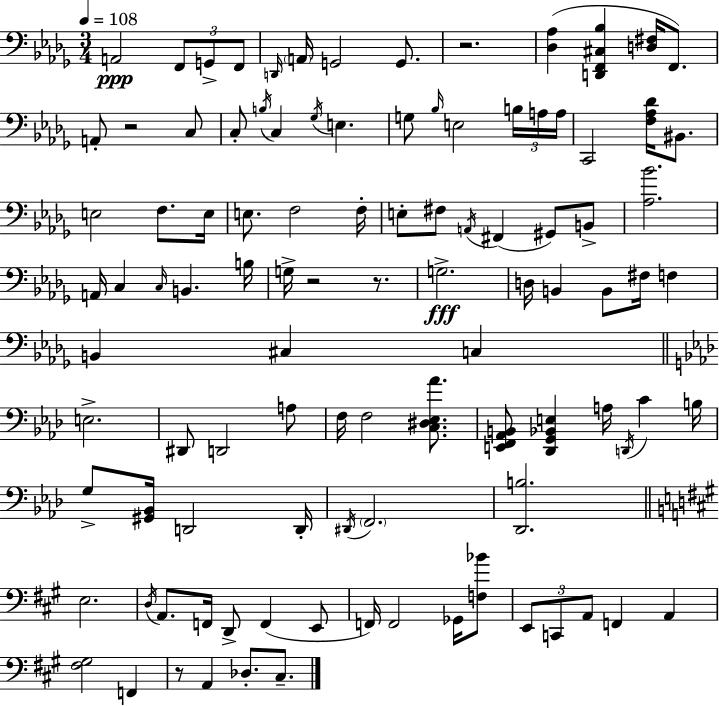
X:1
T:
M:3/4
L:1/8
Q:1/4=108
K:Bbm clef=bass
!ppp!=A,,4 (3F,, !accent!=G,, F,, | {=D,,/2} =A,,/2 =G,,4 =G,,3/2 | z6 | ([D,A,]2 [=D,,F,,^C,B,]2 [=D,^F,]/2 =F,,3/2) |
.=A,, z4 C, | .C, {/=B,/2} C,2 {/G,/2} =E,3 | =G, {B,/2} =E,4 (3=B,/2 =A,/2 =A,/2 | C,,4 [F,A,D]/2 ^B,,3/2 |
=E,4 F,3/2 =E,/2 | =E,3/2 F,4 .F,/2 | .=E, ^F, {/=A,,/2} (^F,,2 ^G,,) !accent!=B,, | [A,B]6 |
=A,,/2 C,2 {C,/2} =B,,3 =B,/2 | !accent!=G,/2 z4 z3/2 | !fff!!accent!=G,6 | =D,/2 =B,,2 =B,, ^F,/2 =F,2 |
=B,,2 ^C,2 =C,2 ||
K:Ab clef=bass
!accent!=E,6 | ^D,, =D,,4 =A, | F,/2 F,4 [C,^D,E,A]3/2 | [=E,,F,,A,,=B,,] [D,,G,,_B,,=E,]2 =A,/2 {/=D,,/2} C2 =B,/2 |
!accent!G, [^G,,B,,]/2 =D,,4 .=D,,/2 | {/^D,,/2} F,,6 | [D,,=B,]6 ||
K:A clef=bass
E,6 | {/D,/2} A,,3/2 =F,,/2 !accent!D,, (=F,,2 E,, | =F,,/2) =F,,4 _G,,/2 [=F,_B] | (3E,, =C,, A,, =F,,2 A,,2 |
[F,G,]4 =F,,2 | z A,,2 ._D,3/2 !tenuto!C,3/2 |]